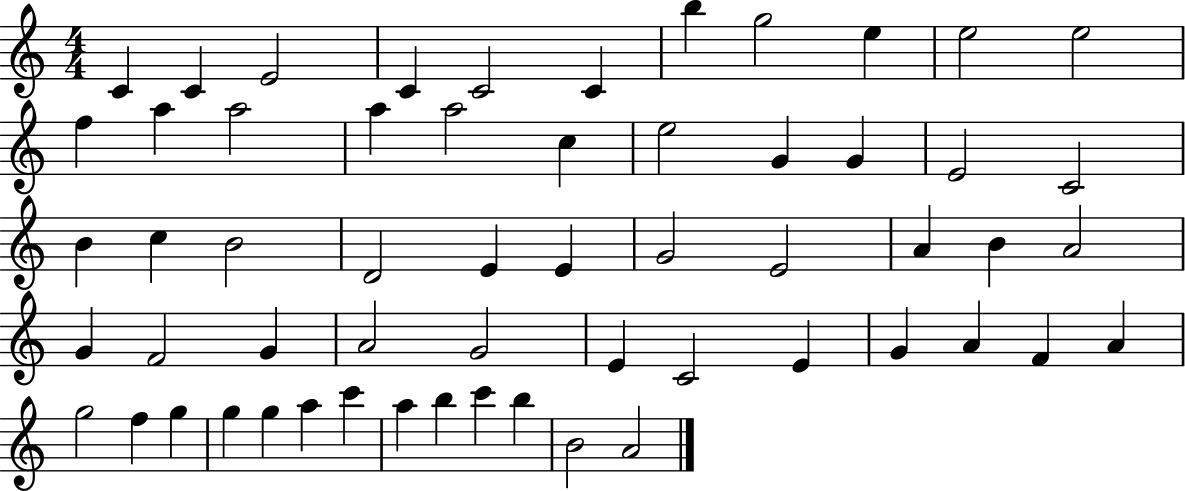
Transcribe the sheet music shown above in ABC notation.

X:1
T:
M:4/4
L:1/8
K:C
C2 C2 E4 | C2 C4 C2 | b2 g4 e2 | e4 e4 |
f2 a2 a4 | a2 a4 c2 | e4 G2 G2 | E4 C4 |
B2 c2 B4 | D4 E2 E2 | G4 E4 | A2 B2 A4 |
G2 F4 G2 | A4 G4 | E2 C4 E2 | G2 A2 F2 A2 |
g4 f2 g2 | g2 g2 a2 c'2 | a2 b2 c'2 b2 | B4 A4 |]